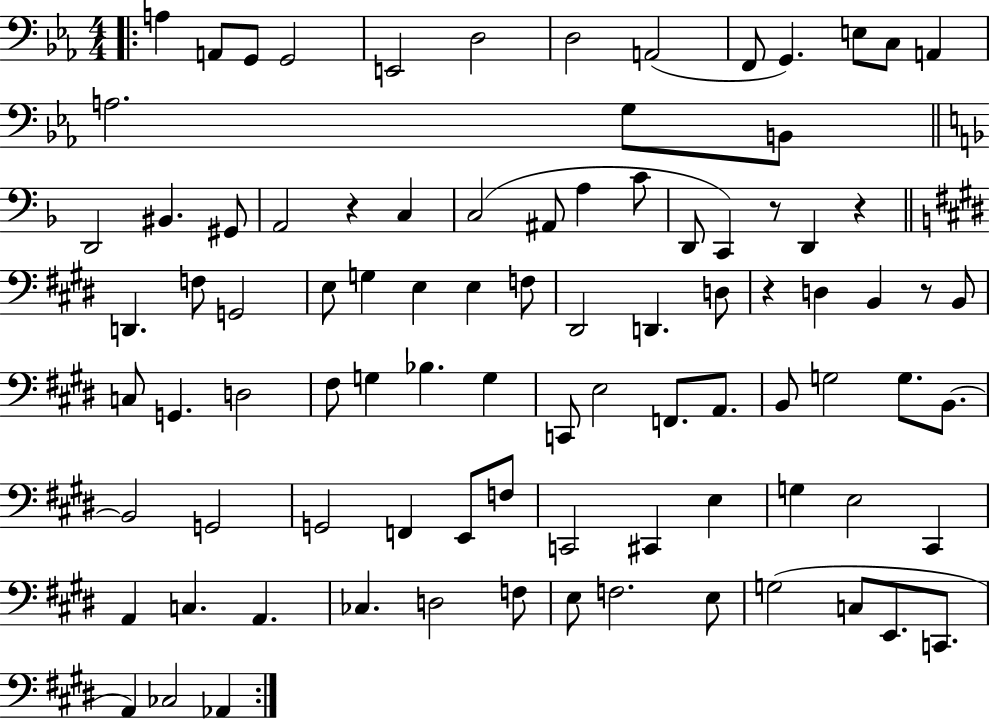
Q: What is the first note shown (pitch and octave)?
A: A3